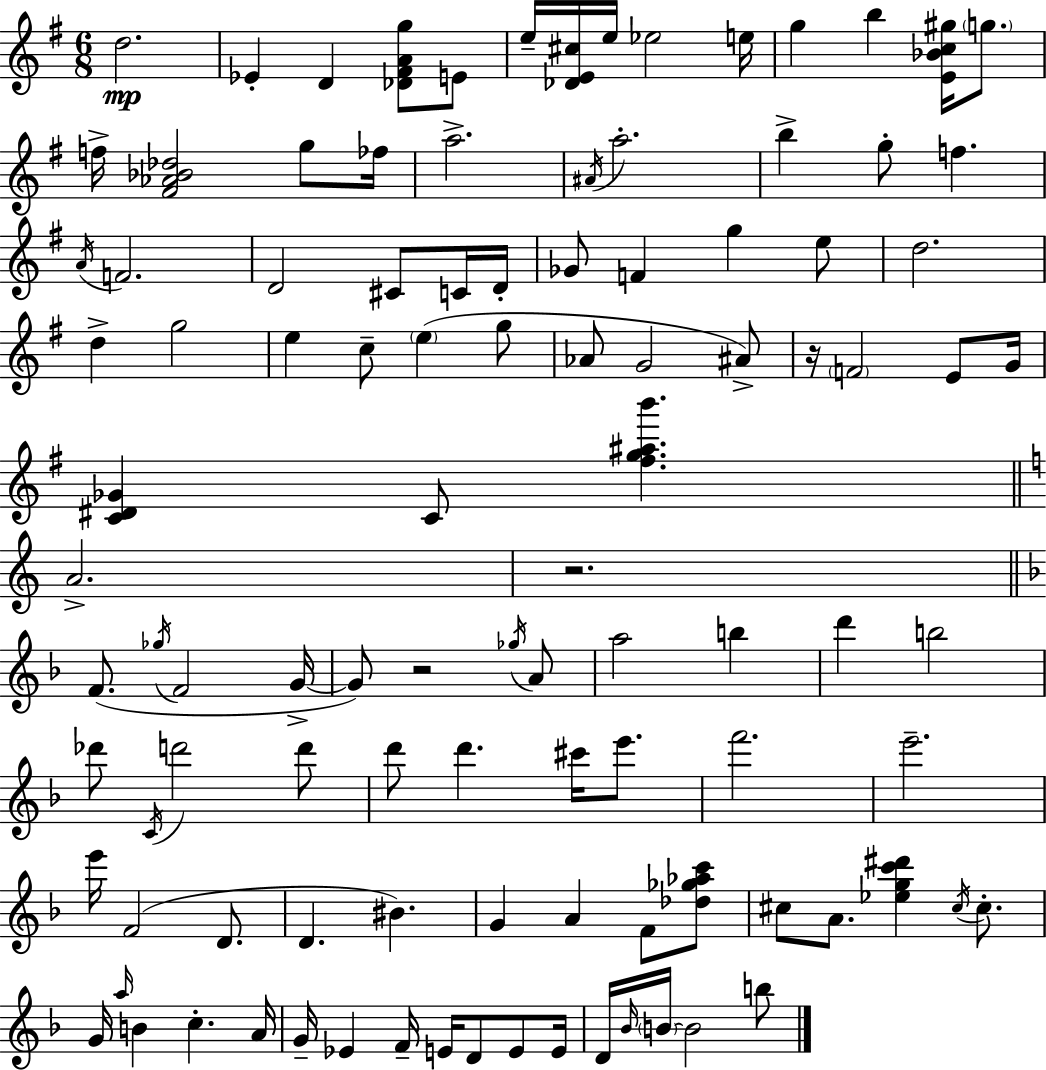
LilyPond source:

{
  \clef treble
  \numericTimeSignature
  \time 6/8
  \key g \major
  d''2.\mp | ees'4-. d'4 <des' fis' a' g''>8 e'8 | e''16-- <des' e' cis''>16 e''16 ees''2 e''16 | g''4 b''4 <e' bes' c'' gis''>16 \parenthesize g''8. | \break f''16-> <fis' aes' bes' des''>2 g''8 fes''16 | a''2.-> | \acciaccatura { ais'16 } a''2.-. | b''4-> g''8-. f''4. | \break \acciaccatura { a'16 } f'2. | d'2 cis'8 c'16 d'16-. | ges'8 f'4 g''4 e''8 | d''2. | \break d''4-> g''2 | e''4 c''8-- \parenthesize e''4( g''8 | aes'8 g'2 ais'8->) | r16 \parenthesize f'2 e'8 g'16 | \break <c' dis' ges'>4 c'8 <fis'' g'' ais'' b'''>4. | \bar "||" \break \key c \major a'2.-> | r2. | \bar "||" \break \key f \major f'8.( \acciaccatura { ges''16 } f'2 g'16->~ | g'8) r2 \acciaccatura { ges''16 } a'8 | a''2 b''4 | d'''4 b''2 | \break des'''8 \acciaccatura { c'16 } d'''2 d'''8 | d'''8 d'''4. cis'''16 e'''8. | f'''2. | e'''2.-- | \break e'''16 f'2( d'8. | d'4. bis'4.) | g'4 a'4 f'8 <des'' ges'' aes'' c'''>8 | cis''8 a'8. <ees'' g'' c''' dis'''>4 \acciaccatura { cis''16 } cis''8.-. | \break g'16 \grace { a''16 } b'4 c''4.-. a'16 | g'16-- ees'4 f'16-- e'16 d'8 e'8 e'16 | d'16 \grace { bes'16 } \parenthesize b'16~ b'2 b''8 | \bar "|."
}